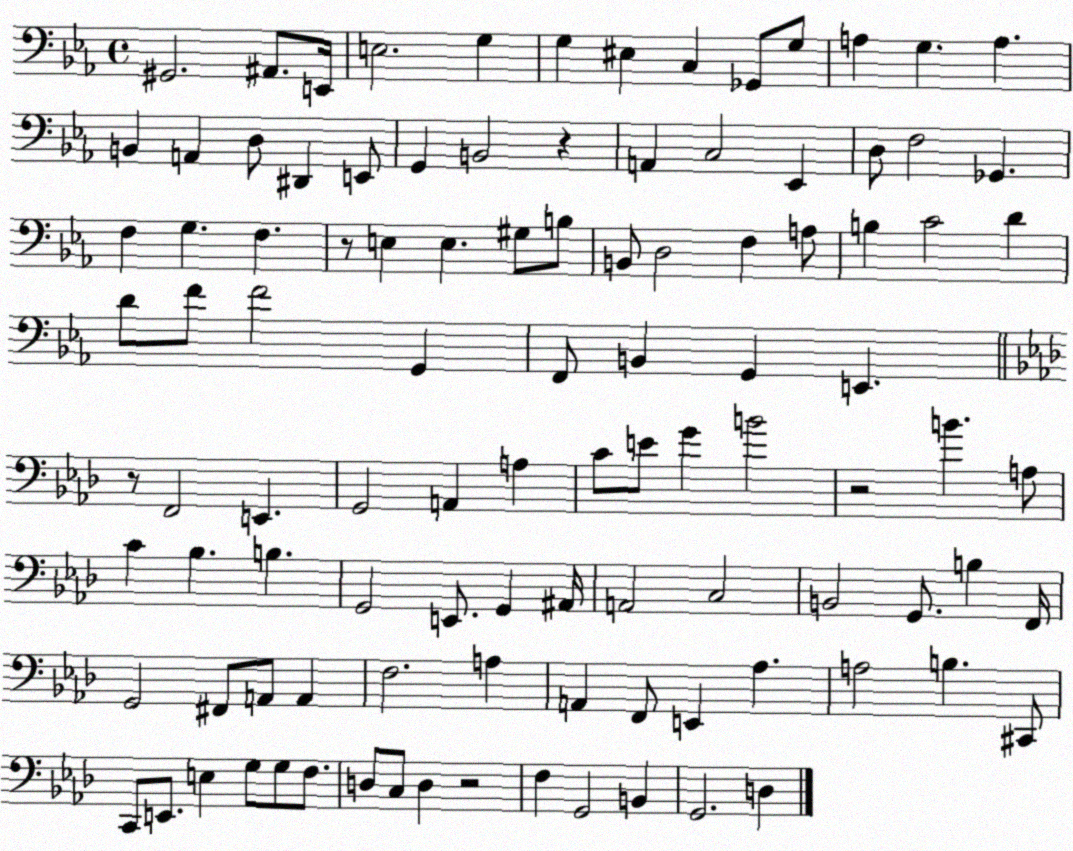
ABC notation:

X:1
T:
M:C
L:1/8
K:Eb clef=bass
^G,,6 ^A,,3/2 =E,,/2 | =E,6 G,2 | G,2 ^E,2 C,2 _G,, =G, | =A,2 G,3 =A,3 |
=B,,2 =A,,2 D, ^D,,2 =E,, | G,,2 =B,,4 z2 | =A,,2 C,4 E,,2 | D, F,4 _G,,3 |
F,2 G,3 F,3 | z =E,2 =E,3 ^G, =B, | =B,, D,4 F,2 =A, | =B,2 C4 D2 |
D F F4 G,,2 | F,, =B,,2 G,,2 =E,,3 ||
K:Ab clef=bass
z F,,4 =E,,3 | G,,4 =A,,2 =A,2 | C =E G2 =B4 | z4 =B3 =A, |
C2 B,3 =B,3 | G,,4 =E,,3/2 G,,2 ^A,,/2 | =A,,4 C,4 | =B,,4 G,,3/2 =B,2 F,,/2 |
G,,4 ^F,, =A,, =A,,2 | F,6 =A,2 | =A,,2 F,, =E,,2 _A,3 | =A,4 =B,3 ^C,, |
C,, =E,,3/2 =E,2 G, G, F,3/2 | =D, C, =D,2 z4 | F,2 G,,4 =B,,2 | G,,6 =D,2 |]